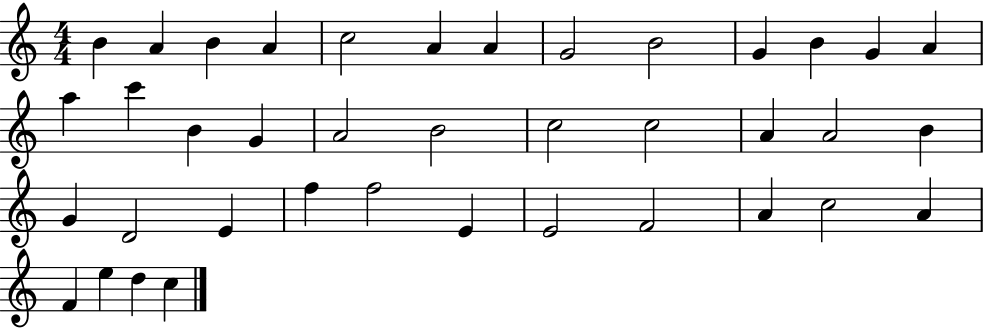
X:1
T:
M:4/4
L:1/8
K:C
B2 A2 B2 A2 | c4 A2 A2 | G4 B4 | G2 B2 G2 A2 |
a2 c'2 B2 G2 | A4 B4 | c4 c4 | A2 A4 B2 |
G2 D4 E2 | f2 f4 E2 | E4 F4 | A2 c4 A2 |
F2 e2 d2 c2 |]